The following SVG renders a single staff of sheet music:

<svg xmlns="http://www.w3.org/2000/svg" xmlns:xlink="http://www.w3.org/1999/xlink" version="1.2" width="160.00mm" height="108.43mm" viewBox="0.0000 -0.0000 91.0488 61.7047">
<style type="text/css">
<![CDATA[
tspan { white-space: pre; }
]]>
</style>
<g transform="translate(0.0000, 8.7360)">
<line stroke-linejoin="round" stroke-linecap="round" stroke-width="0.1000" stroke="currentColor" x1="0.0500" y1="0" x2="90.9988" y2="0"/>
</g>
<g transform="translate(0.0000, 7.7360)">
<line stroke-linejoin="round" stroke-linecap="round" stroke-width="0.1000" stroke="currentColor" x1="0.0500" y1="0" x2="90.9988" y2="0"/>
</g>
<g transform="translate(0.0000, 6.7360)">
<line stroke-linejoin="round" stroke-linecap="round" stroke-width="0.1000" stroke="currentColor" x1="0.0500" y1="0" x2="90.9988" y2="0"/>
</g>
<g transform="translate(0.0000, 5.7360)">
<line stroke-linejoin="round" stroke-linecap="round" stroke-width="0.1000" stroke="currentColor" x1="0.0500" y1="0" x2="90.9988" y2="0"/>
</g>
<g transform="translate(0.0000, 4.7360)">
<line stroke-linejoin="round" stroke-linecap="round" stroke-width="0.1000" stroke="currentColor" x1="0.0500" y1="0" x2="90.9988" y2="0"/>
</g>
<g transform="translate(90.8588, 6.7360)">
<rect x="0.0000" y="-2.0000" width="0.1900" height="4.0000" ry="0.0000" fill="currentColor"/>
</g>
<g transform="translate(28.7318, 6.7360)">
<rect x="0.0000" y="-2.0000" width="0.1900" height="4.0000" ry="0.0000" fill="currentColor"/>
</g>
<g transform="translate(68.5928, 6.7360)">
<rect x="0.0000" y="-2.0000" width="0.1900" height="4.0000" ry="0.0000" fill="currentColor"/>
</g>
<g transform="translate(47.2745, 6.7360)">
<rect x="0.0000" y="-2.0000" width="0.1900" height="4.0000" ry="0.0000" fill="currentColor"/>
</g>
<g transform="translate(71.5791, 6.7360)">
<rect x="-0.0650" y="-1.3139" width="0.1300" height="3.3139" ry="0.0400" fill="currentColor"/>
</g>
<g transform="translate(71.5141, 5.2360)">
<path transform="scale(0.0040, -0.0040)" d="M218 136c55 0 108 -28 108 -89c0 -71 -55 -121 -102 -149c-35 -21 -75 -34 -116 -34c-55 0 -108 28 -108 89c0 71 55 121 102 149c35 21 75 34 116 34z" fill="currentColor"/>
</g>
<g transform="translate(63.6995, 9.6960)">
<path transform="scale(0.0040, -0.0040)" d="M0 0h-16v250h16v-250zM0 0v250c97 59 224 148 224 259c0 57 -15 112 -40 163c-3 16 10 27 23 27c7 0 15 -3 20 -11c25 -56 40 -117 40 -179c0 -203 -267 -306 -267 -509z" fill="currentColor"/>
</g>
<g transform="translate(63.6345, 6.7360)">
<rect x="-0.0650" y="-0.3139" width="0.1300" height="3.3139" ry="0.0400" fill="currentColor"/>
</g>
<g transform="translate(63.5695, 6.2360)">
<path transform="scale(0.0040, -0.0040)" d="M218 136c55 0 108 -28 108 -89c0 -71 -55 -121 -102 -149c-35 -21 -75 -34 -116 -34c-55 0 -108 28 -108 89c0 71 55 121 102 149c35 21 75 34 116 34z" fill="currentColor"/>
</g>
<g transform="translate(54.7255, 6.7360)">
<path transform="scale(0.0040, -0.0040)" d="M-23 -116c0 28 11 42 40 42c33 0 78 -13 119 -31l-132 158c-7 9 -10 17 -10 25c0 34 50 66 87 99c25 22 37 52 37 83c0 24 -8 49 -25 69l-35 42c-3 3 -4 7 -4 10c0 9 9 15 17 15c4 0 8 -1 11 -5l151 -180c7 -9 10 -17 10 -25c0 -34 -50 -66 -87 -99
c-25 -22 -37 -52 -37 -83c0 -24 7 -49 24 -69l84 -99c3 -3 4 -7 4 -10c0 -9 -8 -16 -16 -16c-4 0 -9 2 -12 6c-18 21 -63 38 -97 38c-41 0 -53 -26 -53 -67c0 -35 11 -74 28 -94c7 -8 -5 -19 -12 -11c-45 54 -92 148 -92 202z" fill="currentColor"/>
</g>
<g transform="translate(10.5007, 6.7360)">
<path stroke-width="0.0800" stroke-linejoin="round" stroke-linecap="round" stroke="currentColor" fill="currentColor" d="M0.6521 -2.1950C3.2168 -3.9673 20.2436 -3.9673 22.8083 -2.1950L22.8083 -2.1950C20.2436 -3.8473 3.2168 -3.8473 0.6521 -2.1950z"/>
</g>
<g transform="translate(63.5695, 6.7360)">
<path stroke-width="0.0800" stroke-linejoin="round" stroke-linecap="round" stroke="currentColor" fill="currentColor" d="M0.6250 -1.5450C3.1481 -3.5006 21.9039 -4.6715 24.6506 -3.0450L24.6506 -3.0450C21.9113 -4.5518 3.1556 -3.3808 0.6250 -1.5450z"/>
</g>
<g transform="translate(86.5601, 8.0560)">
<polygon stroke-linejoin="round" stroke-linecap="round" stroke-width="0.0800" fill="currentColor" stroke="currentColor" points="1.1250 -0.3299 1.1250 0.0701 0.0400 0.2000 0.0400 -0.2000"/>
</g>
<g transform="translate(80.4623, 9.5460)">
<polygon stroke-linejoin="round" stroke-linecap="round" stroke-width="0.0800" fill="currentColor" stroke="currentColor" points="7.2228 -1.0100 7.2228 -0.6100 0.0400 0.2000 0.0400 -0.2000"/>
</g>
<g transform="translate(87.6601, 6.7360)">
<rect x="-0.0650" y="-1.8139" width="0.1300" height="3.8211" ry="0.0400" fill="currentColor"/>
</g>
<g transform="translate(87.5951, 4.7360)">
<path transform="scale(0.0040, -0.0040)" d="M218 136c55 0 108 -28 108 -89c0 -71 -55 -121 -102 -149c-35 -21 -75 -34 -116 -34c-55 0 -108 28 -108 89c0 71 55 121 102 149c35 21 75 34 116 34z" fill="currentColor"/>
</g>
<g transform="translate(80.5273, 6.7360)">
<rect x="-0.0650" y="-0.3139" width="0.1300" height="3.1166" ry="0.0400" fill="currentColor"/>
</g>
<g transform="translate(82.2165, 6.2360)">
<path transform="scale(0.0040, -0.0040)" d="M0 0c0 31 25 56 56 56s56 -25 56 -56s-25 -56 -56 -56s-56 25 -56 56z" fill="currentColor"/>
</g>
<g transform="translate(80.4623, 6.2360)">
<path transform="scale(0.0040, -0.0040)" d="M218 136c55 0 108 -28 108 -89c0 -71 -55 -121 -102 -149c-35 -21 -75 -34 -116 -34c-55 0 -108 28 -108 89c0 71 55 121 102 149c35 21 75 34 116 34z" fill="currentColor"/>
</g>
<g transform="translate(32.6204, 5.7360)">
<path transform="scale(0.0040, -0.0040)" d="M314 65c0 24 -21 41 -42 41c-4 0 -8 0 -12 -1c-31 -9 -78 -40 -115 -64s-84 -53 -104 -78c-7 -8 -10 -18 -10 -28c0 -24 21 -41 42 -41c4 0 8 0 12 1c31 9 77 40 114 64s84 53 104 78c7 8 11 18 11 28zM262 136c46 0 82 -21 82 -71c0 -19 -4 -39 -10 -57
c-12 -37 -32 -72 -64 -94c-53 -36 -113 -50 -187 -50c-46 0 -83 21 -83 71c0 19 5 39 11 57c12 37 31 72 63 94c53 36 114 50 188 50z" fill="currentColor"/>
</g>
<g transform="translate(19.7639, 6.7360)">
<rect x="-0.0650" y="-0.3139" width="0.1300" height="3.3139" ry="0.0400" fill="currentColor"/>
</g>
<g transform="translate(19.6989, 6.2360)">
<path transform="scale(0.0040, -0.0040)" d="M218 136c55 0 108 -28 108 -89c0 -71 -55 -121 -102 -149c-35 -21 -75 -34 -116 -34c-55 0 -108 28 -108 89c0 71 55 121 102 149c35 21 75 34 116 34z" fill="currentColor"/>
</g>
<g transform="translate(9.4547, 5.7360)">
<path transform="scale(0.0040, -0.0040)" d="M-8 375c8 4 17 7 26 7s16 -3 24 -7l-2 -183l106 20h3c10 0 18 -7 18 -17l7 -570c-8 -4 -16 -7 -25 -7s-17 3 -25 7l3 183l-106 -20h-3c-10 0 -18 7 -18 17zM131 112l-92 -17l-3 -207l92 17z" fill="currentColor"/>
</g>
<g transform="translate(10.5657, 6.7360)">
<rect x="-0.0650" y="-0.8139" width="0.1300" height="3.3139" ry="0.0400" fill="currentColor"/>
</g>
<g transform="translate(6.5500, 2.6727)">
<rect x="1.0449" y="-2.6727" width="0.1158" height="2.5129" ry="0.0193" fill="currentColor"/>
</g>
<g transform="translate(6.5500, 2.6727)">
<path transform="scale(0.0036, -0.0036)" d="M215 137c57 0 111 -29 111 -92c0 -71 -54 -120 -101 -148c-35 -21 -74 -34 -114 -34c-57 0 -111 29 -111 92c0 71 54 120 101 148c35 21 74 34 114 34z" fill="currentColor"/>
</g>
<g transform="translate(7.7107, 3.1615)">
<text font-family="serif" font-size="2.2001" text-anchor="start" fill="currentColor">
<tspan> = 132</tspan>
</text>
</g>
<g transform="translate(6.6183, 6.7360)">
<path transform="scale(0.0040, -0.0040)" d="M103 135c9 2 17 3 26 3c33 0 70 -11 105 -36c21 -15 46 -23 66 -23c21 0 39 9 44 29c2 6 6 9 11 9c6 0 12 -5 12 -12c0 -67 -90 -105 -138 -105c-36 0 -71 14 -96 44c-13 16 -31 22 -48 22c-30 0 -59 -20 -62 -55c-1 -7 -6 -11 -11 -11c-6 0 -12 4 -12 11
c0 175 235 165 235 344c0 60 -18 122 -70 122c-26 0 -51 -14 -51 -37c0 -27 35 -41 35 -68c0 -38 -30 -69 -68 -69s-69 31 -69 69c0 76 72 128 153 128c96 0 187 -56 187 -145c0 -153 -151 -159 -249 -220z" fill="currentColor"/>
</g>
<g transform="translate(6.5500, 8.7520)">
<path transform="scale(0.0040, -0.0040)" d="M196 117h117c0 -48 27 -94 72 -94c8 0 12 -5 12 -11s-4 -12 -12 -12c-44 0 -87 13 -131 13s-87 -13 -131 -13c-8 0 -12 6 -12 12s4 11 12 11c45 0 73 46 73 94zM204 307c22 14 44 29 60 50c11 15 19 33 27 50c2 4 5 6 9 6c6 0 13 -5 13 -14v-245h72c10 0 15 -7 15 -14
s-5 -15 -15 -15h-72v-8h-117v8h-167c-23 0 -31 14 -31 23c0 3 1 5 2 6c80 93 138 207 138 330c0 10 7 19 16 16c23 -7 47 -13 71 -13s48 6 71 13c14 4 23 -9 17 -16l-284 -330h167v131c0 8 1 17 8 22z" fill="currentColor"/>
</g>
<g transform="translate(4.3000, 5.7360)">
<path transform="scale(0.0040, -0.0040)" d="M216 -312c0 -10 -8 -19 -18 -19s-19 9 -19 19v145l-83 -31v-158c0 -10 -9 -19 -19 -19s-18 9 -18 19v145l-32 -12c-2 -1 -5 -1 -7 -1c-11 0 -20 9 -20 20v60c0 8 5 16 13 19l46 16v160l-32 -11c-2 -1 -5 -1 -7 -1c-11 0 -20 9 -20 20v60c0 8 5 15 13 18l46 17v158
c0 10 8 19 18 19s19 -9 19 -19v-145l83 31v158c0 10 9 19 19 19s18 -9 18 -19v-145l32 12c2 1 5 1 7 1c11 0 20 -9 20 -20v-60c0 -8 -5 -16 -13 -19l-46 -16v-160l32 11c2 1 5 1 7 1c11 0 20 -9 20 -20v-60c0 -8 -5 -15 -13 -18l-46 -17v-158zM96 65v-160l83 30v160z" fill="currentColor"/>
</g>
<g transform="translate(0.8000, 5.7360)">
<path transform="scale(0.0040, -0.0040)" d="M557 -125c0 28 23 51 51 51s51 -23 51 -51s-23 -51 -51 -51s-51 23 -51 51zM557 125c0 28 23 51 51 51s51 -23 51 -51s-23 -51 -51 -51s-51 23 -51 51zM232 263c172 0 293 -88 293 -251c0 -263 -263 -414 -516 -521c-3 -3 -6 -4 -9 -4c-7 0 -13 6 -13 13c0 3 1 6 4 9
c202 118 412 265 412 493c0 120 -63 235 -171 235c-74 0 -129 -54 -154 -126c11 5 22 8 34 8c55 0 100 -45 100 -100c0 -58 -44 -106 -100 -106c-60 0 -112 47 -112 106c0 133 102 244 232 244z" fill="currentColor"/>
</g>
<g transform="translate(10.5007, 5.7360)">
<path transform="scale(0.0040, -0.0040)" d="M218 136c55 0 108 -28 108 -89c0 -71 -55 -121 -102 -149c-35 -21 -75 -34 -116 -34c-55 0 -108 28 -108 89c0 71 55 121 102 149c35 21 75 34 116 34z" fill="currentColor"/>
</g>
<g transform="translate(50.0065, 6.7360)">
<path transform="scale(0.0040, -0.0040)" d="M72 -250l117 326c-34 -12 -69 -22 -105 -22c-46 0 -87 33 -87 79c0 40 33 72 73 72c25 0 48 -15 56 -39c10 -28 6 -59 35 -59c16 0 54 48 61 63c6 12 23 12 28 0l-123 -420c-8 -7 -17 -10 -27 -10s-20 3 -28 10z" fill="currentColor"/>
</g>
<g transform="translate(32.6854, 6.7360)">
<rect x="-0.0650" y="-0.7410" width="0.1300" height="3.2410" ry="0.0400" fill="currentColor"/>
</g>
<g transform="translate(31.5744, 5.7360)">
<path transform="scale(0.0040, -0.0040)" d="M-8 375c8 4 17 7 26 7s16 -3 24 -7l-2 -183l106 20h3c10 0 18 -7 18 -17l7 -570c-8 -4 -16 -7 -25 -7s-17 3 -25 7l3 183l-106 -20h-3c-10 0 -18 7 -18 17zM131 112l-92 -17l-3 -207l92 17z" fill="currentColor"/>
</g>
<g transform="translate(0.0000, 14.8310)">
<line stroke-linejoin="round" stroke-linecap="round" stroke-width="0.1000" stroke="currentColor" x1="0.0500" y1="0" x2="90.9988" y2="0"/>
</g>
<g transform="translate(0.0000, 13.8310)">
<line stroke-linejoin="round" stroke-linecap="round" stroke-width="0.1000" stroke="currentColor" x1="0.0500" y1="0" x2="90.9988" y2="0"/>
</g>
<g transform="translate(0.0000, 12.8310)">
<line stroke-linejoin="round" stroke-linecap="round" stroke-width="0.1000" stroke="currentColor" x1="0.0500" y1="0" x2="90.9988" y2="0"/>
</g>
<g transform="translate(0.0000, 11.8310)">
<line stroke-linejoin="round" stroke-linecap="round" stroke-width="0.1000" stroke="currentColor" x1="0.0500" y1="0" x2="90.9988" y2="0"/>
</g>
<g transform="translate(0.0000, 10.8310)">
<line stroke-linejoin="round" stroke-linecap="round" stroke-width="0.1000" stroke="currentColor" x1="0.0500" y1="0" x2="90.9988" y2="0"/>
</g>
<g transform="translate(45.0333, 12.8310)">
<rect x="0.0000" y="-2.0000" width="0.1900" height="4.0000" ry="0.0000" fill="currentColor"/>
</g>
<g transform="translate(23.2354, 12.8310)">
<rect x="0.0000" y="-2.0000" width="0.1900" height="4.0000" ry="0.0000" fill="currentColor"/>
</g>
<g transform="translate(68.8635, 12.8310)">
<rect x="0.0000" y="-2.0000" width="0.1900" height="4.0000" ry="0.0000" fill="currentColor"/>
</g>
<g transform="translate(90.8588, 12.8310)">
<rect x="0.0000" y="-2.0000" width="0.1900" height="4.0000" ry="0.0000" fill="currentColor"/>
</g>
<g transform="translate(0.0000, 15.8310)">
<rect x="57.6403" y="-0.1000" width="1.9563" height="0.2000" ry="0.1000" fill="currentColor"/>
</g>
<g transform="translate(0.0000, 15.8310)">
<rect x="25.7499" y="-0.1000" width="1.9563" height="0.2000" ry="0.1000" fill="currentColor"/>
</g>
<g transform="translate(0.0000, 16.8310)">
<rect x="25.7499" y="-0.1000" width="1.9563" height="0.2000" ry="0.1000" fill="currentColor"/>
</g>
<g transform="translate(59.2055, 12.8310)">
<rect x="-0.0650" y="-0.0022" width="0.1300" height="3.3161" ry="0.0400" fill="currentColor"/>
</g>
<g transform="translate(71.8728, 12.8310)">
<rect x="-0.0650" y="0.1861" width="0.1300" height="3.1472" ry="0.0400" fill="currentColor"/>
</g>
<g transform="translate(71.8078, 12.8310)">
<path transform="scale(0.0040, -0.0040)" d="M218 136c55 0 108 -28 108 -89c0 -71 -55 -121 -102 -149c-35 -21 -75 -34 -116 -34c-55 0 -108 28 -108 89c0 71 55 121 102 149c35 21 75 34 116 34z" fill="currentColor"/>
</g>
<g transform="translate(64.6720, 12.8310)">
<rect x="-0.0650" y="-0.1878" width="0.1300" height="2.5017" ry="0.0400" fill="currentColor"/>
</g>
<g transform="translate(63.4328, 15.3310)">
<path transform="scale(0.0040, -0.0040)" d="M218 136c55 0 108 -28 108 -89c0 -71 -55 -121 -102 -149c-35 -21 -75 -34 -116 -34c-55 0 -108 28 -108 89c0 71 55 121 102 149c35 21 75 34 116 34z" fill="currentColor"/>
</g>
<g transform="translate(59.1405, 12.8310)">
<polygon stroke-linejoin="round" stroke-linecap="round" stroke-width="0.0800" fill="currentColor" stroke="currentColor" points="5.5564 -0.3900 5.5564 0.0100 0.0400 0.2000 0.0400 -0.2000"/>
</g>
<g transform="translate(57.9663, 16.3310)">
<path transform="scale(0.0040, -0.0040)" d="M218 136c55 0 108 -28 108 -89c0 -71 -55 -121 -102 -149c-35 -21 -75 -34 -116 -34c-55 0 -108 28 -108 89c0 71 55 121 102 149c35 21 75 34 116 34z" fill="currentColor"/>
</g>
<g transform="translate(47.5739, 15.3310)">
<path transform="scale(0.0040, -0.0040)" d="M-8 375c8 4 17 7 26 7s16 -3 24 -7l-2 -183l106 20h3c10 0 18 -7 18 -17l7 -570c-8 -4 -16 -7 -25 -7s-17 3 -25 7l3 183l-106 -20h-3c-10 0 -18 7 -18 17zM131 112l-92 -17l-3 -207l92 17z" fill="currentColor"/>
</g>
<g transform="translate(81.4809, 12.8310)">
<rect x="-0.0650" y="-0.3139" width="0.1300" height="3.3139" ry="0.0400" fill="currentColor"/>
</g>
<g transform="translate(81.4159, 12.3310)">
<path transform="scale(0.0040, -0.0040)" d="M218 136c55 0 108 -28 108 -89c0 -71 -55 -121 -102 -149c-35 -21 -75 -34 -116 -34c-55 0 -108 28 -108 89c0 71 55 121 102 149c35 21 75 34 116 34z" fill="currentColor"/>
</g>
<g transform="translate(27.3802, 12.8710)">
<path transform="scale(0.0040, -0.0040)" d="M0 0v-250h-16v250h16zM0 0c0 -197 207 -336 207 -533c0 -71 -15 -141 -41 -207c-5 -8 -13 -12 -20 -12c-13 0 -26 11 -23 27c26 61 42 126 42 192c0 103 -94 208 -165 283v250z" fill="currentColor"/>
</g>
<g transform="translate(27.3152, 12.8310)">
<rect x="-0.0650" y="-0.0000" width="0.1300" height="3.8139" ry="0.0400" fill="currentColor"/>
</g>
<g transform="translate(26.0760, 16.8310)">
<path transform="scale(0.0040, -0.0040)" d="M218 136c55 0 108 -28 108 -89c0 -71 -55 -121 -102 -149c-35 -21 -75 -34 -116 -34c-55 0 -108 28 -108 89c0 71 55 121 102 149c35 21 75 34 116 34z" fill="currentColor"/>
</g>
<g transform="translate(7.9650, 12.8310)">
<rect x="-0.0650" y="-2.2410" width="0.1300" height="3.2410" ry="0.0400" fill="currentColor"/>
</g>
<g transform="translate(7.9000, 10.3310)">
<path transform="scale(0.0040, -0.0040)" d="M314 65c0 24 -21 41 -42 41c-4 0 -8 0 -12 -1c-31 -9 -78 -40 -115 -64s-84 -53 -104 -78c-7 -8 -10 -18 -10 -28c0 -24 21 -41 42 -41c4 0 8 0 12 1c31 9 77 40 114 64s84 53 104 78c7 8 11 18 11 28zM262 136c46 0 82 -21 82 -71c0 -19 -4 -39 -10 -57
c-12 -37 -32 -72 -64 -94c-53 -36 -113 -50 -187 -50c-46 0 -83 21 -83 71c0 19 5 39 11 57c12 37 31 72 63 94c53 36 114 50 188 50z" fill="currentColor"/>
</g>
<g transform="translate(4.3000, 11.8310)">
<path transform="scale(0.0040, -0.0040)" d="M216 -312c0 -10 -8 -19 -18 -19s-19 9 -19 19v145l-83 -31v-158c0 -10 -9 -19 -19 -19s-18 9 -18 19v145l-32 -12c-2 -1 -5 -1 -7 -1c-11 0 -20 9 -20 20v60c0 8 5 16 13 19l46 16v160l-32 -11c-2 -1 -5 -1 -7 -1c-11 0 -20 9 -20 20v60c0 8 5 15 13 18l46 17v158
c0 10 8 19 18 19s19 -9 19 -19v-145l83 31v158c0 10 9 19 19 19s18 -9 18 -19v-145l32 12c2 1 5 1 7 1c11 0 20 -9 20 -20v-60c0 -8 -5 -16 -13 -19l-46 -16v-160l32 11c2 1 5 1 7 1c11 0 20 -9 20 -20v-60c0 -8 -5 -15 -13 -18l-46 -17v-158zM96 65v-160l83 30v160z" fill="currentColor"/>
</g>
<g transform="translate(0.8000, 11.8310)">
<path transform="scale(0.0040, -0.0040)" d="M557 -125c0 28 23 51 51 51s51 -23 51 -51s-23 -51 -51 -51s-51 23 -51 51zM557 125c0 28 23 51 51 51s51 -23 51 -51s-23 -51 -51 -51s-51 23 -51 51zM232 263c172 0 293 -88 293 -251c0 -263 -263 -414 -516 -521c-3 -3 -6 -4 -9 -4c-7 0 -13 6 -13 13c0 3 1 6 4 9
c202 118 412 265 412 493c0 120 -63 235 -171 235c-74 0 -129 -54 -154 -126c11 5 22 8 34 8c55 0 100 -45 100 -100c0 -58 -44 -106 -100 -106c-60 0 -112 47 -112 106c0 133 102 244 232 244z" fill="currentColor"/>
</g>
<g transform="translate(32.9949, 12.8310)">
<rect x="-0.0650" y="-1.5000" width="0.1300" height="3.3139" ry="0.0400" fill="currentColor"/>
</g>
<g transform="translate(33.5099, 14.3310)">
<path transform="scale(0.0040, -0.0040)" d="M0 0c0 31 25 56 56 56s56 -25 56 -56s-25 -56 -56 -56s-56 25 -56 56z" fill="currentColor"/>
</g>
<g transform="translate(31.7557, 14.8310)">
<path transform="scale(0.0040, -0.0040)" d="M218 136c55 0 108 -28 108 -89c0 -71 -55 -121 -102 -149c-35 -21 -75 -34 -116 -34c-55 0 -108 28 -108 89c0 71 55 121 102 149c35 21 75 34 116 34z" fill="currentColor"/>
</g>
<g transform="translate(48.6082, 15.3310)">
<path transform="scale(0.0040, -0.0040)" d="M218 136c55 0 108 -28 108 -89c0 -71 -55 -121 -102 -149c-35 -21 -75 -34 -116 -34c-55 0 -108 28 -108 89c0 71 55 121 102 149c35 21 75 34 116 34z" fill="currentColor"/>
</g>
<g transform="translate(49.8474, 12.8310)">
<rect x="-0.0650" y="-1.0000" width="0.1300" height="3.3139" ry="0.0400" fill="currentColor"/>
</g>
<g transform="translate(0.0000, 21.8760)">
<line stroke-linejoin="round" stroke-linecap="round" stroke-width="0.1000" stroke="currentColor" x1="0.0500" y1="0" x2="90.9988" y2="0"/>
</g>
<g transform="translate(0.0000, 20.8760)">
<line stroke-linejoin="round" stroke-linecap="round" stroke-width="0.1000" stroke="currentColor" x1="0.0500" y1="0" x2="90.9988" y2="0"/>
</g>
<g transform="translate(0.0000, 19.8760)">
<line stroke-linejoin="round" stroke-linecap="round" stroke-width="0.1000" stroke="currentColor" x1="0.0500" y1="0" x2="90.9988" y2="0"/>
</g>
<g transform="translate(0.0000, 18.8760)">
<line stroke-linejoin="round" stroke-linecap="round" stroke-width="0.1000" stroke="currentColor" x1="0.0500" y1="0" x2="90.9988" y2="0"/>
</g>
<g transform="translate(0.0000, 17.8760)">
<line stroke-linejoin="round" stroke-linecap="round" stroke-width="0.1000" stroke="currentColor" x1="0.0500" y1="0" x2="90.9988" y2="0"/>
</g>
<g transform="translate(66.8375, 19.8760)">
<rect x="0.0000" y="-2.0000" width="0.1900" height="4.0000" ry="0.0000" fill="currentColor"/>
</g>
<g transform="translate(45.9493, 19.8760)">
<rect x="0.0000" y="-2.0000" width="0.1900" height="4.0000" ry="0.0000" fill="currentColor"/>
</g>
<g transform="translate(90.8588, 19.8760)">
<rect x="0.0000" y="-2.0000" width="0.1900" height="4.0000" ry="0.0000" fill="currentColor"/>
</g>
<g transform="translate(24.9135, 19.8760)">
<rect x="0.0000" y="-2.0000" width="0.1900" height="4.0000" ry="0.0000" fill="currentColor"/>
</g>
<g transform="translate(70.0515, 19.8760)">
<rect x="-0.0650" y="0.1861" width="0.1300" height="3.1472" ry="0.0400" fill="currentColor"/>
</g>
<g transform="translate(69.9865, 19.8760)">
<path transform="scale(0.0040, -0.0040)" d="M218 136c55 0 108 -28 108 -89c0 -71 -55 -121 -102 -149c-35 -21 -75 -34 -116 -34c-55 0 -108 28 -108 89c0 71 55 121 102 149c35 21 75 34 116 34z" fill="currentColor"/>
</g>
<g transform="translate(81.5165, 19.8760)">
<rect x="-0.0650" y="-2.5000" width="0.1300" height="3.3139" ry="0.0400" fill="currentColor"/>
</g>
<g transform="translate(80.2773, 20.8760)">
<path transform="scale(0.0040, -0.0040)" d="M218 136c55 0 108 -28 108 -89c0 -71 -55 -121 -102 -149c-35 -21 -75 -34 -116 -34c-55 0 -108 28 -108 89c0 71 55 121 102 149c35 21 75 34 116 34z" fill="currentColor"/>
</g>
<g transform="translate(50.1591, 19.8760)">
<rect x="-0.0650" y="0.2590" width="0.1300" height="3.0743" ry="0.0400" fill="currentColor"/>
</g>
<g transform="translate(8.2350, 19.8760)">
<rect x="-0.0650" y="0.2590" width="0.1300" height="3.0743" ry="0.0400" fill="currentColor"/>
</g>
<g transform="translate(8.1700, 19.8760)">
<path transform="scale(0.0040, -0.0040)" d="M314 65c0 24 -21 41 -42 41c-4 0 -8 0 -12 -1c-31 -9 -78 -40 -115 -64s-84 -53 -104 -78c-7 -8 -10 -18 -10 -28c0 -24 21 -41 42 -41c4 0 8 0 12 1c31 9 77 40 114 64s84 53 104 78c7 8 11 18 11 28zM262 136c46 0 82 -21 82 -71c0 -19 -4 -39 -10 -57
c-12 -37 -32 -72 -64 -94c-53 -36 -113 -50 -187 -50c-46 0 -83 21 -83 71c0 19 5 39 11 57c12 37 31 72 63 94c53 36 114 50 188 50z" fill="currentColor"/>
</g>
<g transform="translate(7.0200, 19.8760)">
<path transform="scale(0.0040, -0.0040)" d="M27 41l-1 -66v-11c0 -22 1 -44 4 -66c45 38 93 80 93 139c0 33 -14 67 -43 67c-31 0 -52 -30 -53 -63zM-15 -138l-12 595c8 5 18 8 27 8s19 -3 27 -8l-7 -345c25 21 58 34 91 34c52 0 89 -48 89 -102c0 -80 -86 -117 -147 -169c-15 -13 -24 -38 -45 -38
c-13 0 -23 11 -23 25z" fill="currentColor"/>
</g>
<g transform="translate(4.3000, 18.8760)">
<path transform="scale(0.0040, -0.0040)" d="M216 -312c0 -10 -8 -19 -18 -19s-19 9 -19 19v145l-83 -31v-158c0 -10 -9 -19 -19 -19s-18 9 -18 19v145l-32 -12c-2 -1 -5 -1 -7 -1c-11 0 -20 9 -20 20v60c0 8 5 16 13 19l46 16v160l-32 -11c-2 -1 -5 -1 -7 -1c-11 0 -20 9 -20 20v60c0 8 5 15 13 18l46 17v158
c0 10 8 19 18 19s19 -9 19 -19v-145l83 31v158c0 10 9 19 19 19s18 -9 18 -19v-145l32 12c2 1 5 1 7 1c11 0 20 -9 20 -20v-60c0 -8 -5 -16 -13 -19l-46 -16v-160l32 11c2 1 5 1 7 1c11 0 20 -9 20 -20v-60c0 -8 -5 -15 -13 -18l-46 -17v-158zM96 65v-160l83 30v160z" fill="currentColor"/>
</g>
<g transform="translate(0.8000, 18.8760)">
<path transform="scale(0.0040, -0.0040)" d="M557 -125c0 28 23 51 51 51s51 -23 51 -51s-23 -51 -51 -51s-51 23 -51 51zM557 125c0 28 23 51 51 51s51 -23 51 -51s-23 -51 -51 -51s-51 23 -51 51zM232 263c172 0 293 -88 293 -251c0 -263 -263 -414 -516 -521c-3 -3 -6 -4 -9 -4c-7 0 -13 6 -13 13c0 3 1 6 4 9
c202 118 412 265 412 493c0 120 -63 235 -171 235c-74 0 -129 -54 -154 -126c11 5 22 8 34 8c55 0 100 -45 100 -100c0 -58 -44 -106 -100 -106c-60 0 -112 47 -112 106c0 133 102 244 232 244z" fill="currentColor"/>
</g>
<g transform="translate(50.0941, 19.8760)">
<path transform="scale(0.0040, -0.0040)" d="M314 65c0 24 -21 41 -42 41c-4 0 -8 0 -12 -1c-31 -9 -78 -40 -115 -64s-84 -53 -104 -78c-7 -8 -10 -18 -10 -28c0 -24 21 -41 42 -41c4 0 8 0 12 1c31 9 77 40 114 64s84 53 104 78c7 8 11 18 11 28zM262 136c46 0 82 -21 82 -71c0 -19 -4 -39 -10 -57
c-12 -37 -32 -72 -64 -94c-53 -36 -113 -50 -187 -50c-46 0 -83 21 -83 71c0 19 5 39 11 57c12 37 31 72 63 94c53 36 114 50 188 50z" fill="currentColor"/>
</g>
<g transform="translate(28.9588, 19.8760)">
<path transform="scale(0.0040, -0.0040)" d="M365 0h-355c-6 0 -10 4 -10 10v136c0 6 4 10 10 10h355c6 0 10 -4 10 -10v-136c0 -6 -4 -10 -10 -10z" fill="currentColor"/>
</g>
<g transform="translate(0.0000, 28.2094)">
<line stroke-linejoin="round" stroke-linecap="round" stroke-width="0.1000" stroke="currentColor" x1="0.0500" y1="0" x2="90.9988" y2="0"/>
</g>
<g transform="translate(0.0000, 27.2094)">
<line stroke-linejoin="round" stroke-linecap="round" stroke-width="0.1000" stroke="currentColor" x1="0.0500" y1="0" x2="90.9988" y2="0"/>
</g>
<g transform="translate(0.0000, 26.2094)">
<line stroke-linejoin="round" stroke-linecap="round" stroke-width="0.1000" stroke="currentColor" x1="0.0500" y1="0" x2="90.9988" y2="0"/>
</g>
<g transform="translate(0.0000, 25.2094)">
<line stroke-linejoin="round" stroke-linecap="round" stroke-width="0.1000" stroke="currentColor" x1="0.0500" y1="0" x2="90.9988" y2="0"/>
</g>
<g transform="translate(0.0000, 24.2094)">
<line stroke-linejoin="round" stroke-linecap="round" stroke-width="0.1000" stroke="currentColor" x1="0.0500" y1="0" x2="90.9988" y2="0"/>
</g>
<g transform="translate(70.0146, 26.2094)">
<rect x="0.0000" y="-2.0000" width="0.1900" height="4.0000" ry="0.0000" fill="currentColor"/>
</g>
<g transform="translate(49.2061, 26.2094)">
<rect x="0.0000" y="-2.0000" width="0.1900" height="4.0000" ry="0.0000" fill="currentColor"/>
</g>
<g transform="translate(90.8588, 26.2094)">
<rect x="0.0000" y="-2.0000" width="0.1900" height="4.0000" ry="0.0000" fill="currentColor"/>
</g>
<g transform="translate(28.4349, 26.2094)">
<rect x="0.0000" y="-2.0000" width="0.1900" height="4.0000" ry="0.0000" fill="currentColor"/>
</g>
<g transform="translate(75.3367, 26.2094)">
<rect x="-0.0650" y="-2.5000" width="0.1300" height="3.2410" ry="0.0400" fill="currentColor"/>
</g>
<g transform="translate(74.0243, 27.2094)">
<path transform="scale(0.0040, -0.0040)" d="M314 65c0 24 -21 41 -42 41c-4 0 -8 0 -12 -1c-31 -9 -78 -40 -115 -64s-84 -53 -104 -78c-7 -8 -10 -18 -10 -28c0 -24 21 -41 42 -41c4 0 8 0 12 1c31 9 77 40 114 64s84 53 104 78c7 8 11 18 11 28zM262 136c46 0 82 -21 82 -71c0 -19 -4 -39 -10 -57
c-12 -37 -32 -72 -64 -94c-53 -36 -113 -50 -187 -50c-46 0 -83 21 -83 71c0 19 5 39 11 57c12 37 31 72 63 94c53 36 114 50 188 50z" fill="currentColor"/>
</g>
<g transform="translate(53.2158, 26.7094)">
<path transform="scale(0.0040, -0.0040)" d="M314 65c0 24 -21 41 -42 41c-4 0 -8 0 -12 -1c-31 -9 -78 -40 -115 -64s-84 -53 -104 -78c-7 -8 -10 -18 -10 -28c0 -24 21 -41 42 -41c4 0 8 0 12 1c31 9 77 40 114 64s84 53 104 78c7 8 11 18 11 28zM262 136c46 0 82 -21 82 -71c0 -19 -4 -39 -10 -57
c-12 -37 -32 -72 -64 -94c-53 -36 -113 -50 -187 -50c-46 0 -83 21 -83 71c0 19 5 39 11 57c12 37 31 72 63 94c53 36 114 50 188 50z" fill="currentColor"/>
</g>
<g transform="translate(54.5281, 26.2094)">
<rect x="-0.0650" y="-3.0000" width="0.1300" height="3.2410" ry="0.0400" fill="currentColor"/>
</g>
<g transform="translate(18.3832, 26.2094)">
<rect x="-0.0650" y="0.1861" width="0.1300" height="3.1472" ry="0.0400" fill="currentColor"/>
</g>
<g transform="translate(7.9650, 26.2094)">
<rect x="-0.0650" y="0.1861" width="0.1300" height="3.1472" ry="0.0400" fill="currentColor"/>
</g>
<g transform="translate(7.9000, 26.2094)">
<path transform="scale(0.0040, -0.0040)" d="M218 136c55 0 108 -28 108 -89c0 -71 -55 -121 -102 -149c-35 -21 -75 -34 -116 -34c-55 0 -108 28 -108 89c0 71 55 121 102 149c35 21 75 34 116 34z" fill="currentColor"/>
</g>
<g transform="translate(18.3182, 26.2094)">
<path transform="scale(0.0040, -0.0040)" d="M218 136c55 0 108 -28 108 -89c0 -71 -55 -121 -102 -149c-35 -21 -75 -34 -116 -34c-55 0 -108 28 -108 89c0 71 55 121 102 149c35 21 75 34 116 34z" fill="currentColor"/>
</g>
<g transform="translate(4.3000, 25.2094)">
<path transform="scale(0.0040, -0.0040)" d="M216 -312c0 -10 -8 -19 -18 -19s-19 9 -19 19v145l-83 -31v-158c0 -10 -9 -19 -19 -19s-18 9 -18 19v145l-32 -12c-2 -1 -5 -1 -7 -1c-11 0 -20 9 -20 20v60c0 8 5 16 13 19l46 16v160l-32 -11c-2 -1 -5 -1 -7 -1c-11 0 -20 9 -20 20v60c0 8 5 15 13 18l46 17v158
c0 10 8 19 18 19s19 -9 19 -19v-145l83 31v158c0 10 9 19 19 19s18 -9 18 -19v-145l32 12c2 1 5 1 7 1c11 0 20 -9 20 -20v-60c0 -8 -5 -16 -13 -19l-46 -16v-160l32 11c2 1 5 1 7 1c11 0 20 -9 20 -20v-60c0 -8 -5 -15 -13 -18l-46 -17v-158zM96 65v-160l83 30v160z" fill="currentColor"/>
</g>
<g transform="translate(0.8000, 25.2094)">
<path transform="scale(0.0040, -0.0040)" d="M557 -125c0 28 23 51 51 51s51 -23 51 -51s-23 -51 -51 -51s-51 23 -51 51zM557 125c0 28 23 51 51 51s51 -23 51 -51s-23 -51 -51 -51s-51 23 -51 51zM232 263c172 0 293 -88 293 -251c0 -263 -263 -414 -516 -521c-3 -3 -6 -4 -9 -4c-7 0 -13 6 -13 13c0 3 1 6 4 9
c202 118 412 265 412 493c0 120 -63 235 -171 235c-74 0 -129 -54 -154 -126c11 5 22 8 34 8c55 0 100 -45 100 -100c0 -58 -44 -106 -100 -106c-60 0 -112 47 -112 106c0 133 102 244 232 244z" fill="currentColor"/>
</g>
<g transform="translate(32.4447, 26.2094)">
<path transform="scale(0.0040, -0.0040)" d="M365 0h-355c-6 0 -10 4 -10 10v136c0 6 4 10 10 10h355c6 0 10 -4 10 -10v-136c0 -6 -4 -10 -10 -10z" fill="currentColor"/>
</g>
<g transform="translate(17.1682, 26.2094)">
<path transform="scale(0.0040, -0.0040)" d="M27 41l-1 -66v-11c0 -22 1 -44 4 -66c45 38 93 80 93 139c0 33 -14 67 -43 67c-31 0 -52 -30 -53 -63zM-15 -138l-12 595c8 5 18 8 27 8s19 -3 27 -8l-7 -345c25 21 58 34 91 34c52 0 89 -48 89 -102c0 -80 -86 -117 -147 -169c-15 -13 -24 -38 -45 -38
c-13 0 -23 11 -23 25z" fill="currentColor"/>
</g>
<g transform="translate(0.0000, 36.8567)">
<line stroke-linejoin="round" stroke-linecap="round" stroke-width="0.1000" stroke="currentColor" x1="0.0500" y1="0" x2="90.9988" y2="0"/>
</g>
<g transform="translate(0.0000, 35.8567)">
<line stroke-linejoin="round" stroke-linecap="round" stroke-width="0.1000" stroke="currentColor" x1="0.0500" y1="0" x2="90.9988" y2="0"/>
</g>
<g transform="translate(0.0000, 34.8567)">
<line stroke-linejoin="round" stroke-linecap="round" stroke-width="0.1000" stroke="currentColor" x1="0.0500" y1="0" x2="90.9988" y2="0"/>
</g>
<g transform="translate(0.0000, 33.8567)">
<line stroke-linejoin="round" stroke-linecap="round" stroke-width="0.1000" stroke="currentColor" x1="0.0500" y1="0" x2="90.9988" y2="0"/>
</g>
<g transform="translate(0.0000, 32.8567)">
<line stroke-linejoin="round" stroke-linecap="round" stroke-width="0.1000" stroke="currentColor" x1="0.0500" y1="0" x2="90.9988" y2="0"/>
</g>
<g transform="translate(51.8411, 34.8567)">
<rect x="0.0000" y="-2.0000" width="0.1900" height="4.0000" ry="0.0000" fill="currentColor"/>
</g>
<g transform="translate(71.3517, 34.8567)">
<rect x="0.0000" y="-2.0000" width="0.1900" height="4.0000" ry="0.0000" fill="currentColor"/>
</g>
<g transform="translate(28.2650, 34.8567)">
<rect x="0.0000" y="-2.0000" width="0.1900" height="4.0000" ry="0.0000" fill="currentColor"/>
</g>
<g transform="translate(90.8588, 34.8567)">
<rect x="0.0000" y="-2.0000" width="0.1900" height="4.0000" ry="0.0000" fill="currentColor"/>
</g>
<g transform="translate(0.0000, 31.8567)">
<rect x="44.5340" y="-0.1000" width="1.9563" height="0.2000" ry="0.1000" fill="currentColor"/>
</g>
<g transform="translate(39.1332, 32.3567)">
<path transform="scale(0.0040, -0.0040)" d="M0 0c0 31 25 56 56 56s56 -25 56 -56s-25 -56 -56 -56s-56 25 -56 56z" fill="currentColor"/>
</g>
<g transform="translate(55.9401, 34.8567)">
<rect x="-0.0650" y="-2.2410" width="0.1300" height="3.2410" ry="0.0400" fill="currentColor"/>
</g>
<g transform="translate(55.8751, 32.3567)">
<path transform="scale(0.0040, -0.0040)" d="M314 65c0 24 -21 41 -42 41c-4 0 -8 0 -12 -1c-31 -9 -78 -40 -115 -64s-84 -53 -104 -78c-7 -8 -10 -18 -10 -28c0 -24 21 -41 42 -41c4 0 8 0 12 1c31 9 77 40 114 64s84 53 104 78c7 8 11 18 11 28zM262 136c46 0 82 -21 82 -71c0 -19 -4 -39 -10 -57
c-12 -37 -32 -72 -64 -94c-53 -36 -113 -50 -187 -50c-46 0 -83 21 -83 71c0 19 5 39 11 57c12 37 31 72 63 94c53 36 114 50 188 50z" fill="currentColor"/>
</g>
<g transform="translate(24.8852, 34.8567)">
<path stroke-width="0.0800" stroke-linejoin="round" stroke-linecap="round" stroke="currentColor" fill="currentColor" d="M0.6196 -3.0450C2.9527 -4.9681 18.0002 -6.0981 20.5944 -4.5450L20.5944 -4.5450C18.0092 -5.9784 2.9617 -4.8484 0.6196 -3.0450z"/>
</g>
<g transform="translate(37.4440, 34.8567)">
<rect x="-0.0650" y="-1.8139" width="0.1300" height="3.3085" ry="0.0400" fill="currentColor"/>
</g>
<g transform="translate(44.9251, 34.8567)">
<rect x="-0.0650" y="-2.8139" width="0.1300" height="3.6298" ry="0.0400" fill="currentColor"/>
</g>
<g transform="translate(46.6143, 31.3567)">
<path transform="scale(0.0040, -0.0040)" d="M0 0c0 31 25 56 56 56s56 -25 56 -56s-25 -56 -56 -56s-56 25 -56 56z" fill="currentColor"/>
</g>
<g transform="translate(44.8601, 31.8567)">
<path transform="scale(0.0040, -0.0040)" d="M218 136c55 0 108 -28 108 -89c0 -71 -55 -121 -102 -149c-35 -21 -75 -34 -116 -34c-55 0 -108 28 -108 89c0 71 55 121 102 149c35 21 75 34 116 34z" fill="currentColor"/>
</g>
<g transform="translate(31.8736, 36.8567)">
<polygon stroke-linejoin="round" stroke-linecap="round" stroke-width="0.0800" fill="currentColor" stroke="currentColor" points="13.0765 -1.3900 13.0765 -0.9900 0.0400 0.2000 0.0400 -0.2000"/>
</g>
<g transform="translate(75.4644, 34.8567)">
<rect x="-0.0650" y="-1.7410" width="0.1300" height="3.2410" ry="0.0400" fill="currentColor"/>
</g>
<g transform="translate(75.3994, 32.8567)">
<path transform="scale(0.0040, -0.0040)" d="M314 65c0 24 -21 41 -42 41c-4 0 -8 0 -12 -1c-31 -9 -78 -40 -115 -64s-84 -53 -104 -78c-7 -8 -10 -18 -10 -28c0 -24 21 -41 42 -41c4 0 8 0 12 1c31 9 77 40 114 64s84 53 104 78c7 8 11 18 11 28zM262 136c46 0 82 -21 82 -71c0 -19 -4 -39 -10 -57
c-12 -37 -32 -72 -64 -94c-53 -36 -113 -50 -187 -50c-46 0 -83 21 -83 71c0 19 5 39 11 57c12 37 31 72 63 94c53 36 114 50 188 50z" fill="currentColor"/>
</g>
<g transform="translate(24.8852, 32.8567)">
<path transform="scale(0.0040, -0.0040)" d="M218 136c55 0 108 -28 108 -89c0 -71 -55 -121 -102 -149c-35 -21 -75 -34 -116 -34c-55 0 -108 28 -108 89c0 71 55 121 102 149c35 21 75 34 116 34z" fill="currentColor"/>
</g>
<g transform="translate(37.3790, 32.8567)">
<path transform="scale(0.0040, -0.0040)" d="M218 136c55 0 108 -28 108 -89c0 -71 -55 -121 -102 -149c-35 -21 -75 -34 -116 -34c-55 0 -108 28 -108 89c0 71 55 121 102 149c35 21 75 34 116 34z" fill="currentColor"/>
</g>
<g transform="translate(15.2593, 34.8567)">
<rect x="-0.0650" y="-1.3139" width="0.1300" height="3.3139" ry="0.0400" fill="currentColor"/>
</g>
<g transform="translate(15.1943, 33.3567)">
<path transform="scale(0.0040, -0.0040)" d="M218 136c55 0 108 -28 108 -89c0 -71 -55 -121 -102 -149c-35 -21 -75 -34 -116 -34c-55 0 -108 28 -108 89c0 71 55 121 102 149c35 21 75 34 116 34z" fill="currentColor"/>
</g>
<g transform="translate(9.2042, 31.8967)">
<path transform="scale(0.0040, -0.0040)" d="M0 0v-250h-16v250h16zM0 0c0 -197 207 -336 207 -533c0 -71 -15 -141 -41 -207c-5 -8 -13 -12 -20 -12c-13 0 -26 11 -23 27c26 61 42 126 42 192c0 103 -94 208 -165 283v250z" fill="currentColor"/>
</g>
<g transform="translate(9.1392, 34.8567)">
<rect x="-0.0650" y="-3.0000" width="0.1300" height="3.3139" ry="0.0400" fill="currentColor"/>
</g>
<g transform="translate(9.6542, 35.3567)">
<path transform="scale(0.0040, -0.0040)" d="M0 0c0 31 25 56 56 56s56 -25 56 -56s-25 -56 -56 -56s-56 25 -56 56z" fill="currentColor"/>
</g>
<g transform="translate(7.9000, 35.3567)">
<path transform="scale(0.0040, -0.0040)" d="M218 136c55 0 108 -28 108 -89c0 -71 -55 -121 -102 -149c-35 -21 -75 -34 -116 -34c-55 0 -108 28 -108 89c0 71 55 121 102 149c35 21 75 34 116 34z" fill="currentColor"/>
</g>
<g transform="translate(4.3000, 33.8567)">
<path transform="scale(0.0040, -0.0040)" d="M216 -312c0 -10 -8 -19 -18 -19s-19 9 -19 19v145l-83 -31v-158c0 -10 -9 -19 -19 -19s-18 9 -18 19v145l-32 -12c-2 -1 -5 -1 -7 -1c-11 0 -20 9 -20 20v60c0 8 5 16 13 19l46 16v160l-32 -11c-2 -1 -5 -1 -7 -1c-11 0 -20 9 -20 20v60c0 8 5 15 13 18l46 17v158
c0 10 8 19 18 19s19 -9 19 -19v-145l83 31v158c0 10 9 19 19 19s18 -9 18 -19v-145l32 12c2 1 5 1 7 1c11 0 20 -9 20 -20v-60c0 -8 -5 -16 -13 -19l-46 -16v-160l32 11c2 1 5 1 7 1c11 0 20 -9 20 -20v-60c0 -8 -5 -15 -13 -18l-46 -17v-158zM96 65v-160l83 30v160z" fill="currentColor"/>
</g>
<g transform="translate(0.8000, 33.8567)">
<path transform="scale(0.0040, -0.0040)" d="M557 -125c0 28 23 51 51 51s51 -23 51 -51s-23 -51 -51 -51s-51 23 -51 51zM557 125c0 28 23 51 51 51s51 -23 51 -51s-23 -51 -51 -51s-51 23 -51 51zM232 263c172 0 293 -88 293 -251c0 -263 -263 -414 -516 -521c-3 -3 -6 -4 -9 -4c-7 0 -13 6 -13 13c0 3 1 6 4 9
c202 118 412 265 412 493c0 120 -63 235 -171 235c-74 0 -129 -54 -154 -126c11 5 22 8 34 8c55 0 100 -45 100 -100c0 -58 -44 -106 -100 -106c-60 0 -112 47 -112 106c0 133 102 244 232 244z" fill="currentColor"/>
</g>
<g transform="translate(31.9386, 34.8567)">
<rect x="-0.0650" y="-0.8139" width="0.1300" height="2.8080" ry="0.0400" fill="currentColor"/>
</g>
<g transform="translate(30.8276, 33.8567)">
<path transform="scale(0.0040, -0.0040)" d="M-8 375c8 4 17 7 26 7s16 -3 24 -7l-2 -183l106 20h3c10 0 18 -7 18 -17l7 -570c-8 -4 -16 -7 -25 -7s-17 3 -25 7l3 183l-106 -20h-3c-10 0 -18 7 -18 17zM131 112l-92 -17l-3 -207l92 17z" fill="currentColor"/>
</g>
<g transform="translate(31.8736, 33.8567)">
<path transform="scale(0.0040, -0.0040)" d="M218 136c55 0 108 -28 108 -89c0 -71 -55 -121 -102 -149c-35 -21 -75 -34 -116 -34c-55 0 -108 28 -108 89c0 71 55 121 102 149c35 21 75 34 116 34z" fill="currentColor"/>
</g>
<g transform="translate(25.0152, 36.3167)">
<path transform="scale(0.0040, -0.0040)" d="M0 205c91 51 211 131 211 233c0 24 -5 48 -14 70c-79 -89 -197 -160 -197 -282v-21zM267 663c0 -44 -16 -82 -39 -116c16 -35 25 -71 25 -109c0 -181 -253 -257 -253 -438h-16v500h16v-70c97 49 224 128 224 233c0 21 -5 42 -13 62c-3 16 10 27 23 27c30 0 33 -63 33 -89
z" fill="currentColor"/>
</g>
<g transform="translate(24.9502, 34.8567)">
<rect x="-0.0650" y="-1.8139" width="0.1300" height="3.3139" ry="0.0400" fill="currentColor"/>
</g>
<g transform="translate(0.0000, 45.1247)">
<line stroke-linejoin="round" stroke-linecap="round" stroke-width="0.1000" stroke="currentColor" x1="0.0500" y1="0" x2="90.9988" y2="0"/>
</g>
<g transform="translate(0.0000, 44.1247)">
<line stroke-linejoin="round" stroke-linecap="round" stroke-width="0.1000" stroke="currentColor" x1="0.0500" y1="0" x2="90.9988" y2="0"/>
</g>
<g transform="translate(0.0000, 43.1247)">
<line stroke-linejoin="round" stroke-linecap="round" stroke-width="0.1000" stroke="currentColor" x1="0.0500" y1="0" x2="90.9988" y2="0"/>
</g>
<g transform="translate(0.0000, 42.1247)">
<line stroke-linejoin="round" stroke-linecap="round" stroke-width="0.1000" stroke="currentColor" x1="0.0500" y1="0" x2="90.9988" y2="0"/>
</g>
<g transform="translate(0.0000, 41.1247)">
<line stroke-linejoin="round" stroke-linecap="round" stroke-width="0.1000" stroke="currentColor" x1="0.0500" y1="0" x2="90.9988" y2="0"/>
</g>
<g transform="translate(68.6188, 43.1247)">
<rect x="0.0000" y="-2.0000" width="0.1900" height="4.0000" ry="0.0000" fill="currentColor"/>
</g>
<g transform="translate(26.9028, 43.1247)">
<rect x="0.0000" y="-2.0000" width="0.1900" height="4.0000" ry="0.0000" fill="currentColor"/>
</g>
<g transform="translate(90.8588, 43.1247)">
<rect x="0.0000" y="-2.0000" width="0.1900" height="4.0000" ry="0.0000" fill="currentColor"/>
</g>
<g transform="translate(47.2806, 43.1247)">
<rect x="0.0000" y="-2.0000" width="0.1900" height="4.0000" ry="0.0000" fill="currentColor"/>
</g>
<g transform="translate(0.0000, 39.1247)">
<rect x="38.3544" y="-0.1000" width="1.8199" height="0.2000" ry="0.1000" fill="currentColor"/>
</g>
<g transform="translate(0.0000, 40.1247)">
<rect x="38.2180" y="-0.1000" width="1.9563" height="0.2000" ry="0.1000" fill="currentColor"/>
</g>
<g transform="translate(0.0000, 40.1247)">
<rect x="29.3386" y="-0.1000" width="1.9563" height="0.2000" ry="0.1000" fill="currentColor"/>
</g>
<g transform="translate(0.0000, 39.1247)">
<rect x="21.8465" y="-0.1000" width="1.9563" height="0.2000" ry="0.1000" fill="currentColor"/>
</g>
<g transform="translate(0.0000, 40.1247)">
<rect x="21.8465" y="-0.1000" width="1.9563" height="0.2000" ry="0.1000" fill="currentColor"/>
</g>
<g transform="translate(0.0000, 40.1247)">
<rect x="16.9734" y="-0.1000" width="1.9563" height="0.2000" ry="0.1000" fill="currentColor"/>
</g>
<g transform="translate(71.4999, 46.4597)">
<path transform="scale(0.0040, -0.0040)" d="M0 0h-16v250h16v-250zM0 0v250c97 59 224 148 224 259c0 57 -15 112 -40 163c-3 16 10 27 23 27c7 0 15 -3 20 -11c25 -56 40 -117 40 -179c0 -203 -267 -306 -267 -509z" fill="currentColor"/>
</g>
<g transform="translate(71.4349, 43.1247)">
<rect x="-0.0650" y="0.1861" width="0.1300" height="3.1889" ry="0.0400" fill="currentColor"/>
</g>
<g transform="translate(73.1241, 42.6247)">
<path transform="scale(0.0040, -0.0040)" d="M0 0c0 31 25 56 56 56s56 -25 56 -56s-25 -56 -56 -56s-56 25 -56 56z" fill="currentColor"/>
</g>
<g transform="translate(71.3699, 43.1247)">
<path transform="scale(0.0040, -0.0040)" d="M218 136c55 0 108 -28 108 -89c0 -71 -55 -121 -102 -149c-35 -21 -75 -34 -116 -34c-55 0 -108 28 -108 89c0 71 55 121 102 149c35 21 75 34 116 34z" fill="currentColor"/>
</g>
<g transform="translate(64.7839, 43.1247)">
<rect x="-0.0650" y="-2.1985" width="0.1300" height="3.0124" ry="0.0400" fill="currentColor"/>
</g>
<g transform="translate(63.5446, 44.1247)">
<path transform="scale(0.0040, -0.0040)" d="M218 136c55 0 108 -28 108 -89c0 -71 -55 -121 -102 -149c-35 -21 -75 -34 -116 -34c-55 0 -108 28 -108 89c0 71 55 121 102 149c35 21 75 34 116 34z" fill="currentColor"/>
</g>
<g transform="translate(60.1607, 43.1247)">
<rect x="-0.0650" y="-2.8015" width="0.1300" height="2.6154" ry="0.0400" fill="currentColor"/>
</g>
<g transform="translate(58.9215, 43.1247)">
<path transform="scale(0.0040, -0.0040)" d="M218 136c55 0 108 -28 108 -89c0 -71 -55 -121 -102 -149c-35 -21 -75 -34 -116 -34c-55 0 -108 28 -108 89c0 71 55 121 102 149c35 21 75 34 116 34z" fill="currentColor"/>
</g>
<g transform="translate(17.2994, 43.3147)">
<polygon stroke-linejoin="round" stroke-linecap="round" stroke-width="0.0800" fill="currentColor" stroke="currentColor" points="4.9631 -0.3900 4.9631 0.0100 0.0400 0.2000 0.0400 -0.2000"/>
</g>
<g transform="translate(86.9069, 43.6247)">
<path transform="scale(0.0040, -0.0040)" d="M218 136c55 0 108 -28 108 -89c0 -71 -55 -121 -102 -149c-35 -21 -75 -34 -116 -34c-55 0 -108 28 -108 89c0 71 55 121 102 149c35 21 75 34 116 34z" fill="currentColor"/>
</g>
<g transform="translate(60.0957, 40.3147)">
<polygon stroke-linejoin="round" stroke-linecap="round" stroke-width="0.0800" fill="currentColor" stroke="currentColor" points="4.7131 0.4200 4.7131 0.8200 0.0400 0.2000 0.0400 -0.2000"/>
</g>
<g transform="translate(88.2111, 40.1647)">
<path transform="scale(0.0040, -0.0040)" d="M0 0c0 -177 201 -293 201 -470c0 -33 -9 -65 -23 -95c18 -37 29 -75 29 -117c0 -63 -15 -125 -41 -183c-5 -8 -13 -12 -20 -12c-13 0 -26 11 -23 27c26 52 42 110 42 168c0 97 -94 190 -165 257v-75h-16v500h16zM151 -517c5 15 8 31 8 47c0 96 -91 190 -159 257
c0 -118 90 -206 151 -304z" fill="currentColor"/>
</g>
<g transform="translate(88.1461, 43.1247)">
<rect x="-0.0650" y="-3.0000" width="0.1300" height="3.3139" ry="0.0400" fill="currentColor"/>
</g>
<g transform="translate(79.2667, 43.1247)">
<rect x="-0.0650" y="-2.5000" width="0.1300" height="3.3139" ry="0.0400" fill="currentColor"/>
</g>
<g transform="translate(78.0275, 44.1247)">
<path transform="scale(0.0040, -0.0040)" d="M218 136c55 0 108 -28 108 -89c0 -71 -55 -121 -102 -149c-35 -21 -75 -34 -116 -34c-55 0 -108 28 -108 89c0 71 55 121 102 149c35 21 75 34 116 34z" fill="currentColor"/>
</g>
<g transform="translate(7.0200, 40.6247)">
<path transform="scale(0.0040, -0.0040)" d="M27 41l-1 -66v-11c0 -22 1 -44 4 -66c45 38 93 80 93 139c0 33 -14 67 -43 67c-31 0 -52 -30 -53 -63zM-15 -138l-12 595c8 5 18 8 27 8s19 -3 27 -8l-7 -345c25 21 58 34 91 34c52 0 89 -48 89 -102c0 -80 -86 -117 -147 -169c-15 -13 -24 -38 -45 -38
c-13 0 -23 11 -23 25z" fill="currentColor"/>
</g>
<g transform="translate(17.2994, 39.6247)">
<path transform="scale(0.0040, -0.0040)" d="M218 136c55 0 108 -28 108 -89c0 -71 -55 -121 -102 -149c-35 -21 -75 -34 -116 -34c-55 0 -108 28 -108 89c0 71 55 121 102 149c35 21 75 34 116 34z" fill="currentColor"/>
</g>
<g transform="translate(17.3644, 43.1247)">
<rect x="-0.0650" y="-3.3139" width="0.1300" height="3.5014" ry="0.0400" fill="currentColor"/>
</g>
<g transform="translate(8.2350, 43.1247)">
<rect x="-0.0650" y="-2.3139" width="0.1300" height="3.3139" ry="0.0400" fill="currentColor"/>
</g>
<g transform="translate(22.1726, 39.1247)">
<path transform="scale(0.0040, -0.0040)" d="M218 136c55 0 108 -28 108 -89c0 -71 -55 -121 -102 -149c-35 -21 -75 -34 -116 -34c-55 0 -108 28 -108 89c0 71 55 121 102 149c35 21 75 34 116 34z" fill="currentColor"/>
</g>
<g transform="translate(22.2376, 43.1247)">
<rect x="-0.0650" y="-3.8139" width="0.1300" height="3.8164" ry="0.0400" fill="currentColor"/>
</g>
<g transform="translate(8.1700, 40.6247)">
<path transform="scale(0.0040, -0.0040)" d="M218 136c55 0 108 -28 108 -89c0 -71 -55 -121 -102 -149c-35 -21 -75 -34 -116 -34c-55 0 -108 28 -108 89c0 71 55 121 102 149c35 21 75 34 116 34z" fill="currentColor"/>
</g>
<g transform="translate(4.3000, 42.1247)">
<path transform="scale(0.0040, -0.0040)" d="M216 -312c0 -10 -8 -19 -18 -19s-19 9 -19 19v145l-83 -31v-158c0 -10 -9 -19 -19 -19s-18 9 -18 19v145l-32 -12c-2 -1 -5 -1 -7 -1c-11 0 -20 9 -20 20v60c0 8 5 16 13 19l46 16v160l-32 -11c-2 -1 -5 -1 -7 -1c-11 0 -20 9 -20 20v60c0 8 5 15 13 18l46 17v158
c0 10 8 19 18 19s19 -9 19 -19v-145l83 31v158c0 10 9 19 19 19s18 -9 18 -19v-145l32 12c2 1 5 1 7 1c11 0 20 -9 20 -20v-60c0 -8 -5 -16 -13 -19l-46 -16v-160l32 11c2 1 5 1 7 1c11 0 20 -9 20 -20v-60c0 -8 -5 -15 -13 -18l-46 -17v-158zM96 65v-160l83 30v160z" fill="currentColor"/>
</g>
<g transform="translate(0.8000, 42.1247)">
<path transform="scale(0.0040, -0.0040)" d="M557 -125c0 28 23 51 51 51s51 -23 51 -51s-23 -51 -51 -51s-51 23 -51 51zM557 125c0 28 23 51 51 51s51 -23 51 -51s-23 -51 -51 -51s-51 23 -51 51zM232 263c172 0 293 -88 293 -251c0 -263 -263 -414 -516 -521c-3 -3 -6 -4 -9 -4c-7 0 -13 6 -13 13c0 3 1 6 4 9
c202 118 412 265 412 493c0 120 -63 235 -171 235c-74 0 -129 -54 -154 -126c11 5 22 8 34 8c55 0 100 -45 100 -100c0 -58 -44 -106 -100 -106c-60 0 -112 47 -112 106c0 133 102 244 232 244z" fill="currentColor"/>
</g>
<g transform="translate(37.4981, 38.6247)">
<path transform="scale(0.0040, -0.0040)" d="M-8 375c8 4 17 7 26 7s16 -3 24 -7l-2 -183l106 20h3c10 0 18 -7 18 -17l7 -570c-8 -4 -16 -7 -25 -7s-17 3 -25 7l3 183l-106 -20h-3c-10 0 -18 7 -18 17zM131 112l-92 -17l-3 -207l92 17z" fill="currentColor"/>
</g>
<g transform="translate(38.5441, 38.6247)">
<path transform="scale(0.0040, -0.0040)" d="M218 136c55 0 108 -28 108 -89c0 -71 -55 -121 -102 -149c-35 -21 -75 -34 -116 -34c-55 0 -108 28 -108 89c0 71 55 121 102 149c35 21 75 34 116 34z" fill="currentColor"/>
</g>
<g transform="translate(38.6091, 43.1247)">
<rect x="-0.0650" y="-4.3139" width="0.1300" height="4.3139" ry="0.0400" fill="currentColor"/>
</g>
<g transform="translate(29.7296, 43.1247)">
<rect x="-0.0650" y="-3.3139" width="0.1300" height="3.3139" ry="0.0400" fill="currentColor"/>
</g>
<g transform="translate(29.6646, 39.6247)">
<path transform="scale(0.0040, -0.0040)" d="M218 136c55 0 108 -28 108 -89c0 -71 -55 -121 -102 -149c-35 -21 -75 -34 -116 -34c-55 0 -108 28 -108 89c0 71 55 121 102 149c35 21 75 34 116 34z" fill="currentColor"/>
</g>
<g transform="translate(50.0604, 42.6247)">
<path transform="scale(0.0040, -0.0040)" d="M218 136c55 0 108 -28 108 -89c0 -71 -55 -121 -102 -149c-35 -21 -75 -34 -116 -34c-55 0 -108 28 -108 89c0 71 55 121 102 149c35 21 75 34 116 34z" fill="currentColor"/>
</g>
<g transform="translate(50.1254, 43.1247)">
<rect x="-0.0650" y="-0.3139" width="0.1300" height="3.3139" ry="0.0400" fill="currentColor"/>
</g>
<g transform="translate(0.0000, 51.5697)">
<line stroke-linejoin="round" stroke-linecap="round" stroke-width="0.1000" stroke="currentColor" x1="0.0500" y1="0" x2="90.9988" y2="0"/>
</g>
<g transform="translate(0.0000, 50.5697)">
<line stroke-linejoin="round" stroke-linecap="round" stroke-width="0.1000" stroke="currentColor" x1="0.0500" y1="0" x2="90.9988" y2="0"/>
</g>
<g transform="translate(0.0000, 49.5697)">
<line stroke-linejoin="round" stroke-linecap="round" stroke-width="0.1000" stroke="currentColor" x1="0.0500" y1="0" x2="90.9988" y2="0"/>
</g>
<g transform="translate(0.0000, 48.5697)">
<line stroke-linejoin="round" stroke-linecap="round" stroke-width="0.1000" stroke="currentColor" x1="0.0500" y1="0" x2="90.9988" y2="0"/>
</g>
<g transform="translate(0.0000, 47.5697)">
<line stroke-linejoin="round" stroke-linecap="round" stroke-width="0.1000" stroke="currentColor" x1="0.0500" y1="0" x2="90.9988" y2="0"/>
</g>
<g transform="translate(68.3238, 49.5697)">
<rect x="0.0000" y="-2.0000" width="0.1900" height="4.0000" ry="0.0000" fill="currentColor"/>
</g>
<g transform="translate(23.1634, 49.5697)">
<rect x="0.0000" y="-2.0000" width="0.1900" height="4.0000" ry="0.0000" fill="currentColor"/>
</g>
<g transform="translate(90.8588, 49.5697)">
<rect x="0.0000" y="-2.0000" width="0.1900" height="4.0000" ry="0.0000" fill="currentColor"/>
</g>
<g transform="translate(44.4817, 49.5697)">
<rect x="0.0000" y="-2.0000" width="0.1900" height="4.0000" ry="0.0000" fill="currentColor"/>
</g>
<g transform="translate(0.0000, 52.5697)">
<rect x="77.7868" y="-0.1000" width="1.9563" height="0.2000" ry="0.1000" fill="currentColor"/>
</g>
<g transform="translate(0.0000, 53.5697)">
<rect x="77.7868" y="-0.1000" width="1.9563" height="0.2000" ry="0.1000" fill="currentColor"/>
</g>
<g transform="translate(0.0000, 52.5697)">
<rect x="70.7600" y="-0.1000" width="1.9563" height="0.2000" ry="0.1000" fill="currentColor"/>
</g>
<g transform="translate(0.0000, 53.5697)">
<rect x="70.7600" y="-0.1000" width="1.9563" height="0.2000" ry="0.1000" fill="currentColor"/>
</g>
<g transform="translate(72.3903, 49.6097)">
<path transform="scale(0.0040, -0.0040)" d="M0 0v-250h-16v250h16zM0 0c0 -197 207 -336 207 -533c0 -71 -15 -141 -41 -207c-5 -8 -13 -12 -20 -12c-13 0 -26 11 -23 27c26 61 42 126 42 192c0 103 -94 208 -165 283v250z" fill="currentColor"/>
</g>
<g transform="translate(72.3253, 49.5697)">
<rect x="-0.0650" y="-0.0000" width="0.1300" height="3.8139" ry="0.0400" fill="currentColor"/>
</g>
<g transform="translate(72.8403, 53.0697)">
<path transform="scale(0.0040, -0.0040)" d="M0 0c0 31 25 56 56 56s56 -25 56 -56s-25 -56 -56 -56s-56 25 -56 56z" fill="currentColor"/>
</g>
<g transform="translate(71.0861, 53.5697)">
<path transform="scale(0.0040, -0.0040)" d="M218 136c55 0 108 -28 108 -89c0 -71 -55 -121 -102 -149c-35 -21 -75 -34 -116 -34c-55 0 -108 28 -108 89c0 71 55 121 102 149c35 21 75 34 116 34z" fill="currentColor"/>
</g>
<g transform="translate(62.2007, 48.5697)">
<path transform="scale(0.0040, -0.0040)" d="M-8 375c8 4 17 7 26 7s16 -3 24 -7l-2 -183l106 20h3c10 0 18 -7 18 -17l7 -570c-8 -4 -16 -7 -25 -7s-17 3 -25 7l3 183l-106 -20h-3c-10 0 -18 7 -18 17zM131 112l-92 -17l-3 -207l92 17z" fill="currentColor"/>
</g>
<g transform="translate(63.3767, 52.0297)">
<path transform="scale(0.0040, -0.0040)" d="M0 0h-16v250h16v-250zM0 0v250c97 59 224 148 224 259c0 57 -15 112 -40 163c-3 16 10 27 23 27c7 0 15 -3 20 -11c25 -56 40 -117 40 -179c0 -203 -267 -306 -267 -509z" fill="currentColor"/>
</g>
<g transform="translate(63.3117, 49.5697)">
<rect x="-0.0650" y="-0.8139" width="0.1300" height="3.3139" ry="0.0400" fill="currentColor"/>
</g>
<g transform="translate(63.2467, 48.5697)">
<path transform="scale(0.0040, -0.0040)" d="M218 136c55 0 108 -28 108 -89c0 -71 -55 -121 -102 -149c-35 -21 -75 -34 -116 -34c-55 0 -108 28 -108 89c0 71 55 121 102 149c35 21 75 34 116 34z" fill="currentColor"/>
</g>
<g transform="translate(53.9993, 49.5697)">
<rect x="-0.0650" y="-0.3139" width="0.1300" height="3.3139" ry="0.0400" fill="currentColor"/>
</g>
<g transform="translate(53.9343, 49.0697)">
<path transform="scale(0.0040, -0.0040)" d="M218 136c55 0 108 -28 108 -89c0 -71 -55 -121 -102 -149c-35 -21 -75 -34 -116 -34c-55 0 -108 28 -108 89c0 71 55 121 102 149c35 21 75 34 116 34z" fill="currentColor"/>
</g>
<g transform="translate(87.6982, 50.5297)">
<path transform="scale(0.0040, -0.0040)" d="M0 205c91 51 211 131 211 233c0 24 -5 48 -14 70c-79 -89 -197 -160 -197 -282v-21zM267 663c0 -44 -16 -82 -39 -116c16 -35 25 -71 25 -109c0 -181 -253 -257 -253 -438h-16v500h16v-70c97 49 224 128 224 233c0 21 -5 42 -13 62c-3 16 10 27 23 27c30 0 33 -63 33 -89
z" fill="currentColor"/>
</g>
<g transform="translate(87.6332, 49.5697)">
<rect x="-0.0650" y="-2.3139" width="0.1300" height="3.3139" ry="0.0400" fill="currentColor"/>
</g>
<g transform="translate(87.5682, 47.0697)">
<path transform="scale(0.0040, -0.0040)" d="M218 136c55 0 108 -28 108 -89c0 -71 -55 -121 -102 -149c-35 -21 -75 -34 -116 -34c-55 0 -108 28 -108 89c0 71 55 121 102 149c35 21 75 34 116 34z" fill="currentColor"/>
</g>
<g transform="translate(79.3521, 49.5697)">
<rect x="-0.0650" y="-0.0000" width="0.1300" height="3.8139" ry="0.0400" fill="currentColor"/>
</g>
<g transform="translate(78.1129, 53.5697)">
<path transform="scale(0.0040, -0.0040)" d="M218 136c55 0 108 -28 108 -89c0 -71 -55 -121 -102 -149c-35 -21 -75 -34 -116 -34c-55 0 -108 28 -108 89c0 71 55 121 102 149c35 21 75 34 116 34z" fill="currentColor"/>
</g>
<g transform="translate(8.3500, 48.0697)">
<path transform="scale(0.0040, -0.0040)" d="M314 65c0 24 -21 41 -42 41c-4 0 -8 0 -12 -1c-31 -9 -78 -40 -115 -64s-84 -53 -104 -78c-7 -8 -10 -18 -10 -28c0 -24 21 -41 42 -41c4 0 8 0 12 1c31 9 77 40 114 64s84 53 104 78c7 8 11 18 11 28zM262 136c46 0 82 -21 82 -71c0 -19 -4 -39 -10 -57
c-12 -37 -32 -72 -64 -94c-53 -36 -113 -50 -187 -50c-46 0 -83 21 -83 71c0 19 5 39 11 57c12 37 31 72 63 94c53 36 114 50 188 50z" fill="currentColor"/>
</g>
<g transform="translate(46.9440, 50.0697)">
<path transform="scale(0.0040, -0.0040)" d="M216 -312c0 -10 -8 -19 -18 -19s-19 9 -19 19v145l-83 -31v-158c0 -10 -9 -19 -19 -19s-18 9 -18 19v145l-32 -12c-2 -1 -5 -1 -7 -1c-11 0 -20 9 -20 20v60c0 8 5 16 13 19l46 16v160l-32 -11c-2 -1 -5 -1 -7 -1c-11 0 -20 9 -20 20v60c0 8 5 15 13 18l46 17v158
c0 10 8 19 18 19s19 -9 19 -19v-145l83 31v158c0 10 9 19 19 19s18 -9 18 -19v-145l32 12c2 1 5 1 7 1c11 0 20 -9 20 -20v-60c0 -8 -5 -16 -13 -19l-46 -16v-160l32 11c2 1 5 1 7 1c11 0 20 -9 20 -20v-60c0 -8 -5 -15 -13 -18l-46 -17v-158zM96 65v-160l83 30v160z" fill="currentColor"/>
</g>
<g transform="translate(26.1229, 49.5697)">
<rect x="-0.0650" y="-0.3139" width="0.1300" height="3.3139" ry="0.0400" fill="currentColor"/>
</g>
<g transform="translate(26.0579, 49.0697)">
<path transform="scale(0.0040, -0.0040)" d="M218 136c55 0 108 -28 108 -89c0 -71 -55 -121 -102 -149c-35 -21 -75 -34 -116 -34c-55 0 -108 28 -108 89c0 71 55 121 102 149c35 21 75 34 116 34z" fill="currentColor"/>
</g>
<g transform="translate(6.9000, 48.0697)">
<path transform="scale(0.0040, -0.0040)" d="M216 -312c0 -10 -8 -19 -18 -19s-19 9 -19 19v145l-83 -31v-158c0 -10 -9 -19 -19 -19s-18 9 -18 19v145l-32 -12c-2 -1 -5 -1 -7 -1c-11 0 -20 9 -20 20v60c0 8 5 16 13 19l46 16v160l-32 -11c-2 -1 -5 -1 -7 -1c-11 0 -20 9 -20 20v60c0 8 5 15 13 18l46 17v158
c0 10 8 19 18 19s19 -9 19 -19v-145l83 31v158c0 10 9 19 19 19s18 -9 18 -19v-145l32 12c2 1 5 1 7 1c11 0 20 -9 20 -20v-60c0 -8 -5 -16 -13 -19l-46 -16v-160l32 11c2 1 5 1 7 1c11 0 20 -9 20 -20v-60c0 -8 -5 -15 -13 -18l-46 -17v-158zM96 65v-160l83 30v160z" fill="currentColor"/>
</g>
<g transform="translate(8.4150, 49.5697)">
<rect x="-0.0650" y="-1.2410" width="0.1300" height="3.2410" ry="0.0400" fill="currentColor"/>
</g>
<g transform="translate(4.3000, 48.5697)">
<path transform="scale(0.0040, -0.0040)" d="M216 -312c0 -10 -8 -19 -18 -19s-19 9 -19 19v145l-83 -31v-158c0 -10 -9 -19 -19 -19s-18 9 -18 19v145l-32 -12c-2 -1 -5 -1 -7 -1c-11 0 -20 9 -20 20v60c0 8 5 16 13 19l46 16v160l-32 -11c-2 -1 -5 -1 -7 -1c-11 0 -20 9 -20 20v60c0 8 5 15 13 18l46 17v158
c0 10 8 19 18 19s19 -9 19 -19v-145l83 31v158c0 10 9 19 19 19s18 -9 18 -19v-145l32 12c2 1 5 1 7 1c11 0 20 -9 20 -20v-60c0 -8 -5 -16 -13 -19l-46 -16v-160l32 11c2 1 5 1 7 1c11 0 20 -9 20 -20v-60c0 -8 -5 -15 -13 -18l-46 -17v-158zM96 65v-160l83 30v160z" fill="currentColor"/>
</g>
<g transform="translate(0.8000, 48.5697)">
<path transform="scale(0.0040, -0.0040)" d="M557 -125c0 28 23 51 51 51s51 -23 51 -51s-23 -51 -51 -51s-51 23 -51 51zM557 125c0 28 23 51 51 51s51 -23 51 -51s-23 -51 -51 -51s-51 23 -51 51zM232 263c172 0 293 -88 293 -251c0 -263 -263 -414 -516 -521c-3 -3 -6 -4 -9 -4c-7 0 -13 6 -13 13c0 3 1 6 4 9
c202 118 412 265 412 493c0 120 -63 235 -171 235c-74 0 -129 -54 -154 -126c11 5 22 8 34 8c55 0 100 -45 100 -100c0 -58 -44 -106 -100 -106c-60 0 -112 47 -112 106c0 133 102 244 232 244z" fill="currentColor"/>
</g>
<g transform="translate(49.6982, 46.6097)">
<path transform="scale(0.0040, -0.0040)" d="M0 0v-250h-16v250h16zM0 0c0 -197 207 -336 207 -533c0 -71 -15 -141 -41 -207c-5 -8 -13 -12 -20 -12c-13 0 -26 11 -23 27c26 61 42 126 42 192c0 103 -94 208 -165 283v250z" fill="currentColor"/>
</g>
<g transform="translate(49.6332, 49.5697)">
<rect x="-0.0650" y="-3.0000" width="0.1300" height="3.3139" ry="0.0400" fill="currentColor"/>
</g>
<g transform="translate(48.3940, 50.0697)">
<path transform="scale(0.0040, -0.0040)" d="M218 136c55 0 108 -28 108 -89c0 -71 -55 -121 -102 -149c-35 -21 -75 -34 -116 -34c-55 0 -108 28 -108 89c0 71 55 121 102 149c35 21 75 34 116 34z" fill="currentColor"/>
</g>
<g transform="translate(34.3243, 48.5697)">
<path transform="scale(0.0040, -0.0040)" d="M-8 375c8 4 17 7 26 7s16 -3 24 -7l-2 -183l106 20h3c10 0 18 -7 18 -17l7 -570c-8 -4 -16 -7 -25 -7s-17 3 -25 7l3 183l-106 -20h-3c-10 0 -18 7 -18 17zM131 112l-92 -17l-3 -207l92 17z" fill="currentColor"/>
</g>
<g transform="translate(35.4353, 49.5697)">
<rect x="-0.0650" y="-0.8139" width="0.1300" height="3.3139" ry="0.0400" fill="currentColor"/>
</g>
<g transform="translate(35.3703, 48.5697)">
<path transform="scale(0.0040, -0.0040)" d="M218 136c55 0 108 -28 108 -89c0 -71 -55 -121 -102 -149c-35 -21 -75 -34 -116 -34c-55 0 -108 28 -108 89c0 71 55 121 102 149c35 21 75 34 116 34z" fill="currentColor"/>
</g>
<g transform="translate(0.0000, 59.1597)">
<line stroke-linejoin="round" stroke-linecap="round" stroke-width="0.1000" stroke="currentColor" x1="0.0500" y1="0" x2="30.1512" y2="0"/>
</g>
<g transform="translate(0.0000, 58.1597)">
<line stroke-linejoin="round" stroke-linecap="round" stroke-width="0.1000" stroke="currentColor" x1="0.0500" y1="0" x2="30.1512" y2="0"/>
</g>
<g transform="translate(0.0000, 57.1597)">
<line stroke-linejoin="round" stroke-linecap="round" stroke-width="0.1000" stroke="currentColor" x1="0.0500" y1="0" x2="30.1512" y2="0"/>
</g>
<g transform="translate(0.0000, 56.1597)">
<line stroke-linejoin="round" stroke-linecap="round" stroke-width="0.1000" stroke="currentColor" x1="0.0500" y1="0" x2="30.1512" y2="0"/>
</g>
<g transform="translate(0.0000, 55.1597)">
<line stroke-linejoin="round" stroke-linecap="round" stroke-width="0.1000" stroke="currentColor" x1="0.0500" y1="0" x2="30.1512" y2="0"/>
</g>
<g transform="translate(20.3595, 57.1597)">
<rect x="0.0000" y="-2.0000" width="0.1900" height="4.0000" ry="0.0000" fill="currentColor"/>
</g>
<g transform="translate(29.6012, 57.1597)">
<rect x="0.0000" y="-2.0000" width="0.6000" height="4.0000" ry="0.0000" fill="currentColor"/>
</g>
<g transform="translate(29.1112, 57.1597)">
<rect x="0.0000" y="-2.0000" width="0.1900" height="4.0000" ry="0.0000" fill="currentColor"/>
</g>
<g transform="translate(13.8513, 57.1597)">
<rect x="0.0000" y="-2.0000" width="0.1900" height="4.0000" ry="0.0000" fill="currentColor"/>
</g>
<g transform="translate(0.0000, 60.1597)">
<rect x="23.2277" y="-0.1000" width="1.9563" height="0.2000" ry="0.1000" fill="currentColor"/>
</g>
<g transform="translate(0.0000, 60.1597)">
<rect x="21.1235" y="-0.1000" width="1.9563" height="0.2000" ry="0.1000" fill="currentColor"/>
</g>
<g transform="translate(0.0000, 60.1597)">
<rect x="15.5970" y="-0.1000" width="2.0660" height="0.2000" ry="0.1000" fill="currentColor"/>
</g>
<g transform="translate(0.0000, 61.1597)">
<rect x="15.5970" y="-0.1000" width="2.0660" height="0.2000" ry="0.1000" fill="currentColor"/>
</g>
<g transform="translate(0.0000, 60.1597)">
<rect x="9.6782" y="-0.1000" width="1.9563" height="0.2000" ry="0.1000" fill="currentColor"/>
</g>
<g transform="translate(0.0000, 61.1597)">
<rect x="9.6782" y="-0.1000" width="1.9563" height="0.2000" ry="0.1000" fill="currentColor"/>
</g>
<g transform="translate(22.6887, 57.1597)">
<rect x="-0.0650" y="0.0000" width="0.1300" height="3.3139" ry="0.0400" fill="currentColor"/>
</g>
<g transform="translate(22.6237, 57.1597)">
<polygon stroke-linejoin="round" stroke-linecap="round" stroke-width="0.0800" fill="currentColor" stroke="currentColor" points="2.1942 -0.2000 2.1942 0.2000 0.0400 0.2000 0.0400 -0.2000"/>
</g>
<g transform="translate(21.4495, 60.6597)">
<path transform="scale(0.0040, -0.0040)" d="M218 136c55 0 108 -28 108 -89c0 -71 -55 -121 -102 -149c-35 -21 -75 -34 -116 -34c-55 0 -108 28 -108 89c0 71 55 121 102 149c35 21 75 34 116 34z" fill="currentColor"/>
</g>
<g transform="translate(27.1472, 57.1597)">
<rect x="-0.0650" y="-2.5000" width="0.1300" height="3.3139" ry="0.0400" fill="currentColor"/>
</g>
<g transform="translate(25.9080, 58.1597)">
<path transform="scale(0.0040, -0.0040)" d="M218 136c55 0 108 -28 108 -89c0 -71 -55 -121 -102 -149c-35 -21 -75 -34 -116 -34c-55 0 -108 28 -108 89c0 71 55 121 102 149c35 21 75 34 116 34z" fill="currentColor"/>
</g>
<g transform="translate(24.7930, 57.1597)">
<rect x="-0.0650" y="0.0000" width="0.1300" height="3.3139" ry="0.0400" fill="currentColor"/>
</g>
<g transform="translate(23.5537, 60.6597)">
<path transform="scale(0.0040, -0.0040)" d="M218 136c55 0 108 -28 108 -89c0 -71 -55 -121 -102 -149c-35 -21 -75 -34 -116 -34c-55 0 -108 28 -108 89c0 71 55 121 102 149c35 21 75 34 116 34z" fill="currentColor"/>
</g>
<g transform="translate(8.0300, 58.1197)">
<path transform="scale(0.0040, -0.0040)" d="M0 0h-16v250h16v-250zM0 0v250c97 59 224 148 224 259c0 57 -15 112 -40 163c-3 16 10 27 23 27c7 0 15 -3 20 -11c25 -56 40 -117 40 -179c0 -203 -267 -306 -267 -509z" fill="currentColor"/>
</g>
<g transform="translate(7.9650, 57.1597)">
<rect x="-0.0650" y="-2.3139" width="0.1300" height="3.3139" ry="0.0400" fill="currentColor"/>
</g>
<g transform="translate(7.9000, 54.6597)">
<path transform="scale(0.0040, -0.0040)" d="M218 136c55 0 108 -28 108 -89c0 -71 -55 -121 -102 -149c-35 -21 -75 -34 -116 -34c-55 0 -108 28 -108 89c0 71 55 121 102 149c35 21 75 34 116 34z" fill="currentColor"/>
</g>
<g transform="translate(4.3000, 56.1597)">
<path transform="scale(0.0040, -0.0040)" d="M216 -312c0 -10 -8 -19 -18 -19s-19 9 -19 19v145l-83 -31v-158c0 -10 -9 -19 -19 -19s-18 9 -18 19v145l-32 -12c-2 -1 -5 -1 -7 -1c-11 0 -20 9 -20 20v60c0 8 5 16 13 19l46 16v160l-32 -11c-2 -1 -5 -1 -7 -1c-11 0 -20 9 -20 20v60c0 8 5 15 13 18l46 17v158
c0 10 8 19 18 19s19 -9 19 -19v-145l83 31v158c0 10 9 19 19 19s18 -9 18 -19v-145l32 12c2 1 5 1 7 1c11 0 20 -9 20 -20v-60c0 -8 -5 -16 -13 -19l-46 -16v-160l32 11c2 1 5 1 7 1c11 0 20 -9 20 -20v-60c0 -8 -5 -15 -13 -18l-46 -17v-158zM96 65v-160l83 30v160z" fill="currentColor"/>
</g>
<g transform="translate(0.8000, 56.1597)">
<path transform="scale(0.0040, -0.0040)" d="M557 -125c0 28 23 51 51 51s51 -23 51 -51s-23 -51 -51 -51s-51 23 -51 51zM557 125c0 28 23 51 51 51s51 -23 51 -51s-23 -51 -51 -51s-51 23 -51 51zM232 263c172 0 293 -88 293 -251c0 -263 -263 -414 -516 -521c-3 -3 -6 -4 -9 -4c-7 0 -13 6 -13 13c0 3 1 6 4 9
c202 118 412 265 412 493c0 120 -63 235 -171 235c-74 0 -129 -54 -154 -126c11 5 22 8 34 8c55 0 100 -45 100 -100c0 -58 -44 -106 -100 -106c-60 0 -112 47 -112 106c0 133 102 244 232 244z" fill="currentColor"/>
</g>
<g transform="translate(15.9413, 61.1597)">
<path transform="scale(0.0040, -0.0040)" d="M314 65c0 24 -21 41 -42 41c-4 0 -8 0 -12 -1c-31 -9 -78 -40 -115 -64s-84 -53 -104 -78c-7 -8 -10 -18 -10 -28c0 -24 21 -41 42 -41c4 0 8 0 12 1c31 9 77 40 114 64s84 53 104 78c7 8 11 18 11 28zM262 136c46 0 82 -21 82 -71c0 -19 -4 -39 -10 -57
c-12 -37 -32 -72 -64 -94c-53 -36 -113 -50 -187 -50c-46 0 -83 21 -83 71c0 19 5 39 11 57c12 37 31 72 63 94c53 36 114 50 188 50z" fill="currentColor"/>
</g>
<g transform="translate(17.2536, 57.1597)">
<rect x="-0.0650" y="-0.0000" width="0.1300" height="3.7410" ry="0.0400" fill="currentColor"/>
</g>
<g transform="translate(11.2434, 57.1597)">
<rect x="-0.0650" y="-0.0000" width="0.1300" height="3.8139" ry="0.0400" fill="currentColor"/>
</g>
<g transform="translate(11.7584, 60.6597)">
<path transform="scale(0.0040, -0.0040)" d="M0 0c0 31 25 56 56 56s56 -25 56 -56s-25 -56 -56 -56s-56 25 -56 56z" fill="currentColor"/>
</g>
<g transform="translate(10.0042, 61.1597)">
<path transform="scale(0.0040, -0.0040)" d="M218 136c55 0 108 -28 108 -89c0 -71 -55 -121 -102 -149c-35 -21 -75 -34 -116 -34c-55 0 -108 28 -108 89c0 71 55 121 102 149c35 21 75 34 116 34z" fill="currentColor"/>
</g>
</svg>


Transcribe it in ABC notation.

X:1
T:
M:2/4
L:1/8
Q:1/4=132
K:G clef=bass
(=F,2 E,2 | =F,4) | z z2 (E, | G,2 E,3/2 A,/2) |
B,4 | C,, G,,3 | =F,,2 D,, =F,, | D,2 E,2 |
_D,4 | z4 | D,4 | D,2 B,,2 |
D,2 _D,2 | z4 | C,4 | B,,4 |
C,3/2 G,2 (A,/2 | =F, A,3/2 C3/2) | B,4 | A,4 |
_B,2 D E | D2 =F2 | E,2 D, B,, | D,3/2 B,,2 C,/2 |
^G,4 | E,2 =F,2 | ^C, E,2 =F, | C,,3/2 C,,2 B,/2 |
B, C,,3 | C,,4 | D,, D,, B,,2 |]